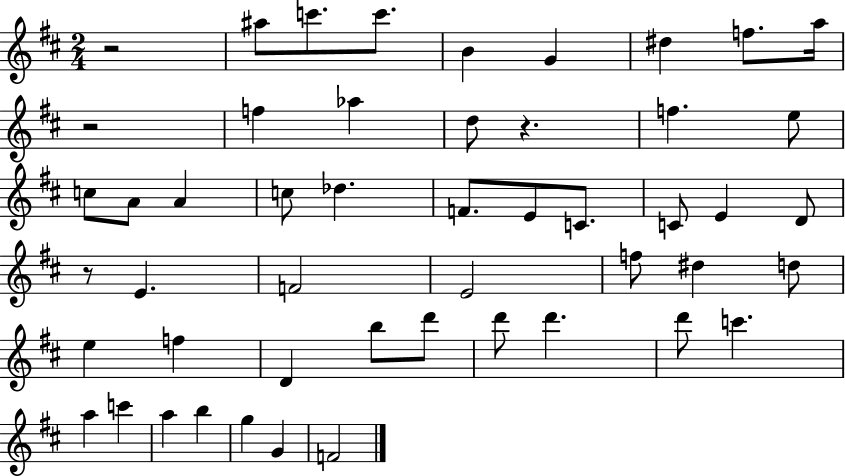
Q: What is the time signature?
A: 2/4